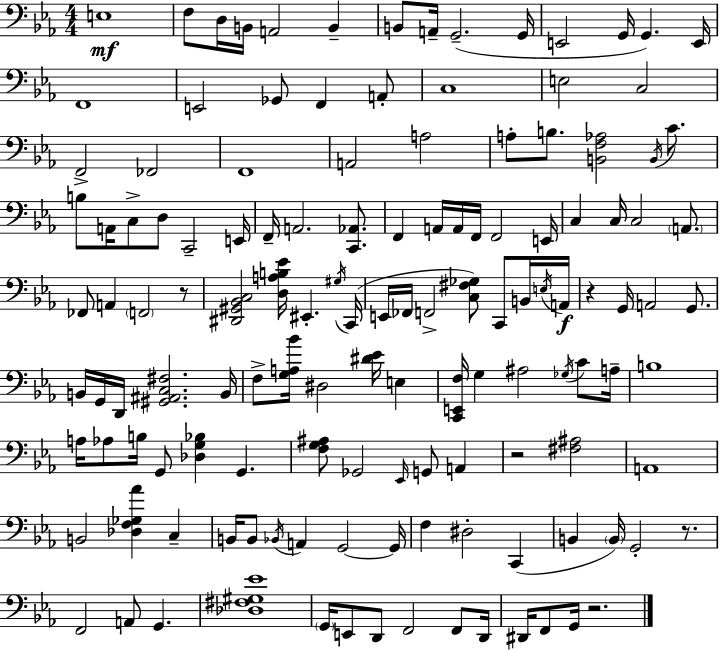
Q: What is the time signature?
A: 4/4